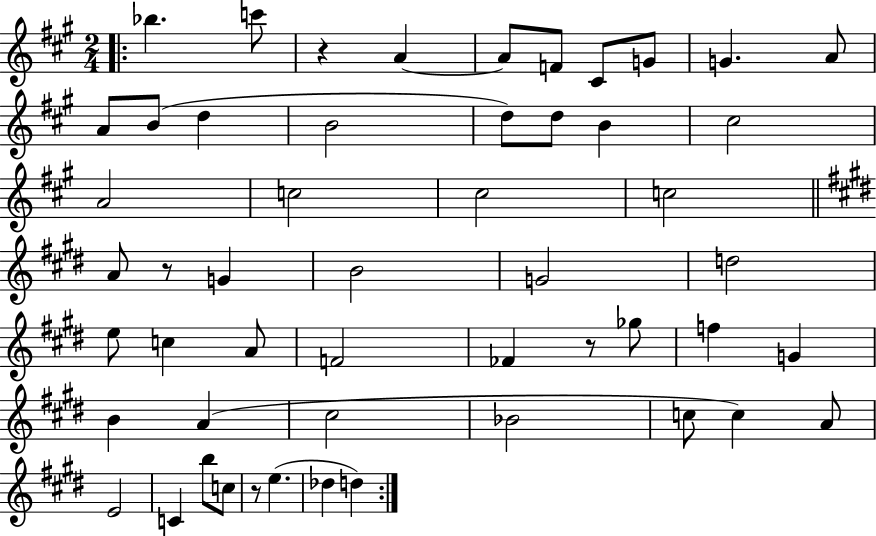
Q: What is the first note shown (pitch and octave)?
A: Bb5